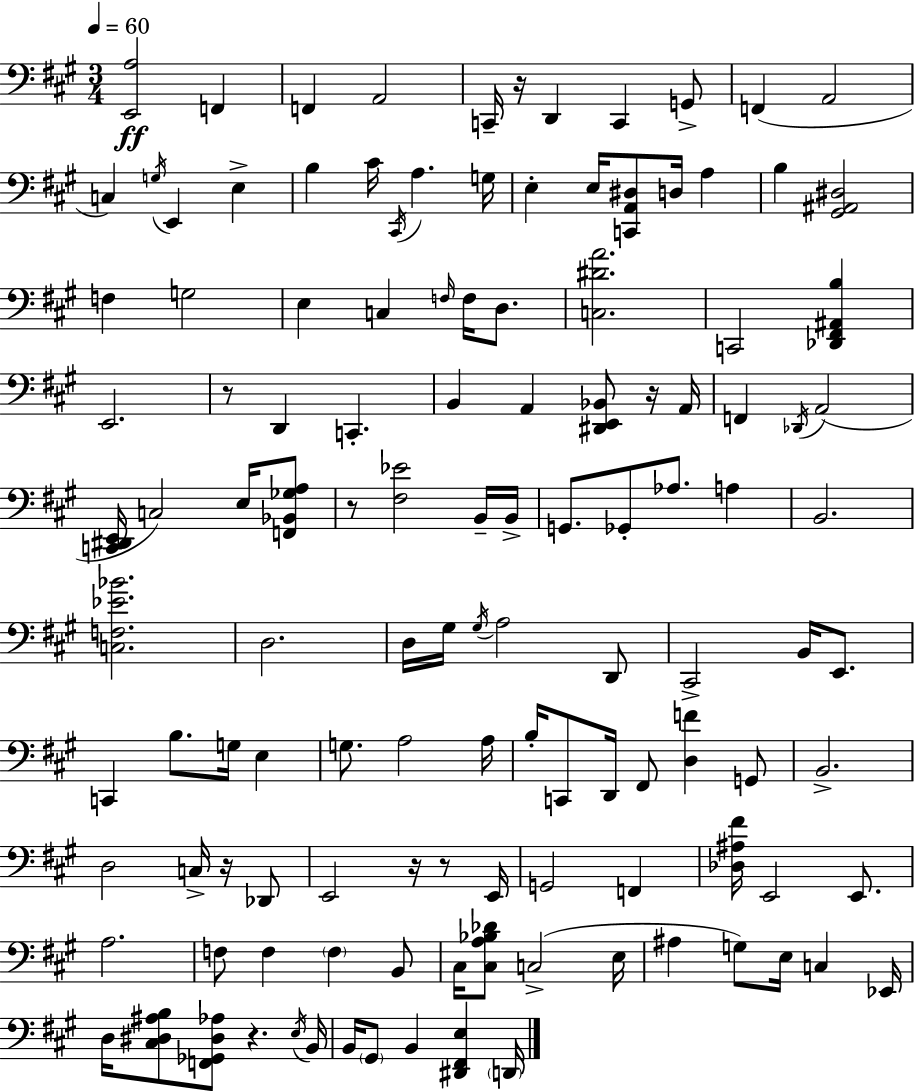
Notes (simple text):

[E2,A3]/h F2/q F2/q A2/h C2/s R/s D2/q C2/q G2/e F2/q A2/h C3/q {G3/s} E2/q E3/q B3/q C#4/s {C#2/s} A3/q. G3/s E3/q E3/s [C2,A2,D#3]/e D3/s A3/q B3/q [G#2,A#2,D#3]/h F3/q G3/h E3/q C3/q {F3/s} F3/s D3/e. [C3,D#4,A4]/h. C2/h [Db2,F#2,A#2,B3]/q E2/h. R/e D2/q C2/q. B2/q A2/q [D#2,E2,Bb2]/e R/s A2/s F2/q {Db2/s} A2/h [C2,D#2,E2]/s C3/h E3/s [F2,Bb2,Gb3,A3]/e R/e [F#3,Eb4]/h B2/s B2/s G2/e. Gb2/e Ab3/e. A3/q B2/h. [C3,F3,Eb4,Bb4]/h. D3/h. D3/s G#3/s {G#3/s} A3/h D2/e C#2/h B2/s E2/e. C2/q B3/e. G3/s E3/q G3/e. A3/h A3/s B3/s C2/e D2/s F#2/e [D3,F4]/q G2/e B2/h. D3/h C3/s R/s Db2/e E2/h R/s R/e E2/s G2/h F2/q [Db3,A#3,F#4]/s E2/h E2/e. A3/h. F3/e F3/q F3/q B2/e C#3/s [C#3,A3,Bb3,Db4]/e C3/h E3/s A#3/q G3/e E3/s C3/q Eb2/s D3/s [C#3,D#3,A#3,B3]/e [F2,Gb2,D#3,Ab3]/e R/q. {E3/s} B2/s B2/s G#2/e B2/q [D#2,F#2,E3]/q D2/s